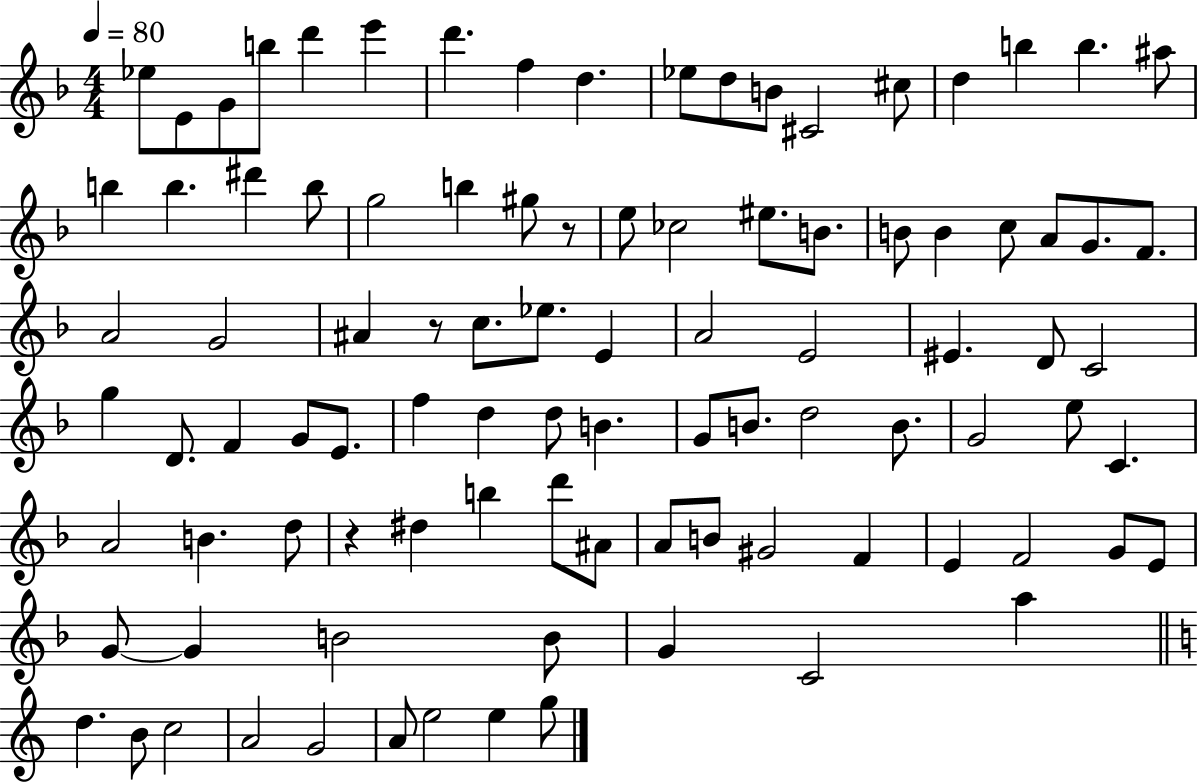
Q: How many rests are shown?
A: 3